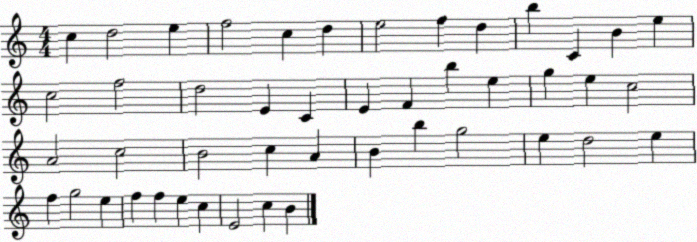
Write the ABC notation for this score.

X:1
T:
M:4/4
L:1/8
K:C
c2 d4 e2 | f4 c2 d2 | e4 f2 d2 | b2 C2 B2 e2 |
c4 f4 | d4 E2 C2 | E2 F2 b2 e2 | g2 e2 c4 |
A4 c4 | B4 c2 A2 | B2 b2 g4 | e2 d4 e2 |
f2 g4 e2 | f2 f2 e2 c2 | E4 c2 B2 |]